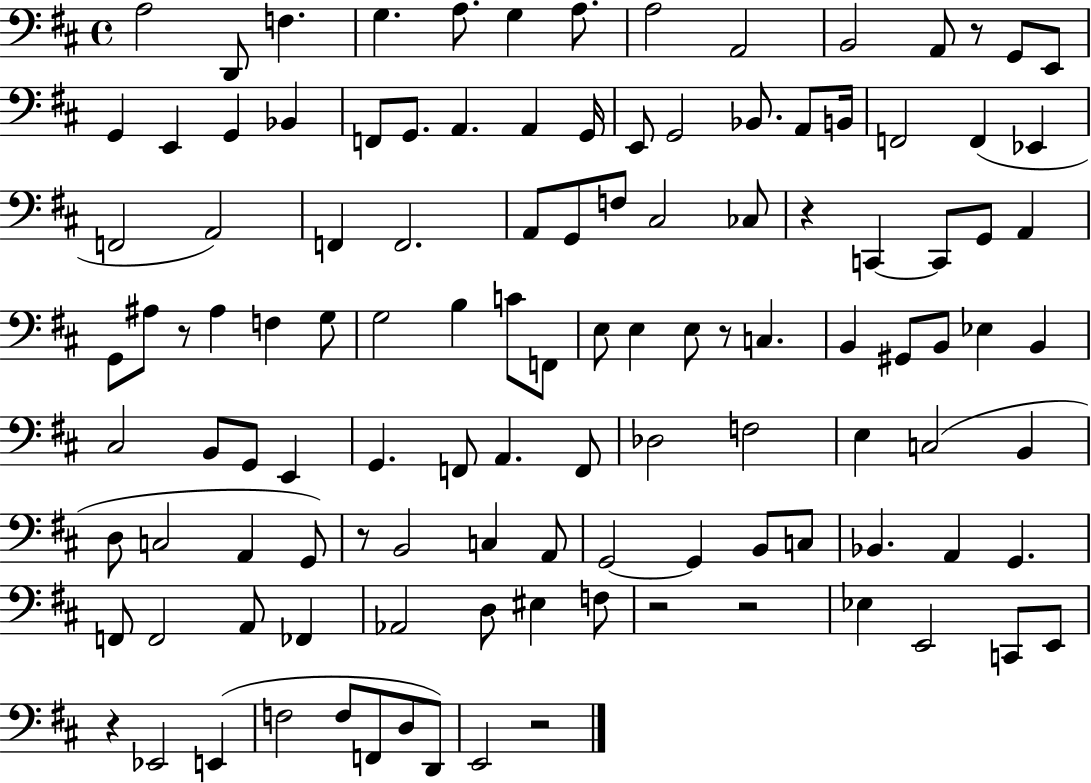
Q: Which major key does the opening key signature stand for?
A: D major